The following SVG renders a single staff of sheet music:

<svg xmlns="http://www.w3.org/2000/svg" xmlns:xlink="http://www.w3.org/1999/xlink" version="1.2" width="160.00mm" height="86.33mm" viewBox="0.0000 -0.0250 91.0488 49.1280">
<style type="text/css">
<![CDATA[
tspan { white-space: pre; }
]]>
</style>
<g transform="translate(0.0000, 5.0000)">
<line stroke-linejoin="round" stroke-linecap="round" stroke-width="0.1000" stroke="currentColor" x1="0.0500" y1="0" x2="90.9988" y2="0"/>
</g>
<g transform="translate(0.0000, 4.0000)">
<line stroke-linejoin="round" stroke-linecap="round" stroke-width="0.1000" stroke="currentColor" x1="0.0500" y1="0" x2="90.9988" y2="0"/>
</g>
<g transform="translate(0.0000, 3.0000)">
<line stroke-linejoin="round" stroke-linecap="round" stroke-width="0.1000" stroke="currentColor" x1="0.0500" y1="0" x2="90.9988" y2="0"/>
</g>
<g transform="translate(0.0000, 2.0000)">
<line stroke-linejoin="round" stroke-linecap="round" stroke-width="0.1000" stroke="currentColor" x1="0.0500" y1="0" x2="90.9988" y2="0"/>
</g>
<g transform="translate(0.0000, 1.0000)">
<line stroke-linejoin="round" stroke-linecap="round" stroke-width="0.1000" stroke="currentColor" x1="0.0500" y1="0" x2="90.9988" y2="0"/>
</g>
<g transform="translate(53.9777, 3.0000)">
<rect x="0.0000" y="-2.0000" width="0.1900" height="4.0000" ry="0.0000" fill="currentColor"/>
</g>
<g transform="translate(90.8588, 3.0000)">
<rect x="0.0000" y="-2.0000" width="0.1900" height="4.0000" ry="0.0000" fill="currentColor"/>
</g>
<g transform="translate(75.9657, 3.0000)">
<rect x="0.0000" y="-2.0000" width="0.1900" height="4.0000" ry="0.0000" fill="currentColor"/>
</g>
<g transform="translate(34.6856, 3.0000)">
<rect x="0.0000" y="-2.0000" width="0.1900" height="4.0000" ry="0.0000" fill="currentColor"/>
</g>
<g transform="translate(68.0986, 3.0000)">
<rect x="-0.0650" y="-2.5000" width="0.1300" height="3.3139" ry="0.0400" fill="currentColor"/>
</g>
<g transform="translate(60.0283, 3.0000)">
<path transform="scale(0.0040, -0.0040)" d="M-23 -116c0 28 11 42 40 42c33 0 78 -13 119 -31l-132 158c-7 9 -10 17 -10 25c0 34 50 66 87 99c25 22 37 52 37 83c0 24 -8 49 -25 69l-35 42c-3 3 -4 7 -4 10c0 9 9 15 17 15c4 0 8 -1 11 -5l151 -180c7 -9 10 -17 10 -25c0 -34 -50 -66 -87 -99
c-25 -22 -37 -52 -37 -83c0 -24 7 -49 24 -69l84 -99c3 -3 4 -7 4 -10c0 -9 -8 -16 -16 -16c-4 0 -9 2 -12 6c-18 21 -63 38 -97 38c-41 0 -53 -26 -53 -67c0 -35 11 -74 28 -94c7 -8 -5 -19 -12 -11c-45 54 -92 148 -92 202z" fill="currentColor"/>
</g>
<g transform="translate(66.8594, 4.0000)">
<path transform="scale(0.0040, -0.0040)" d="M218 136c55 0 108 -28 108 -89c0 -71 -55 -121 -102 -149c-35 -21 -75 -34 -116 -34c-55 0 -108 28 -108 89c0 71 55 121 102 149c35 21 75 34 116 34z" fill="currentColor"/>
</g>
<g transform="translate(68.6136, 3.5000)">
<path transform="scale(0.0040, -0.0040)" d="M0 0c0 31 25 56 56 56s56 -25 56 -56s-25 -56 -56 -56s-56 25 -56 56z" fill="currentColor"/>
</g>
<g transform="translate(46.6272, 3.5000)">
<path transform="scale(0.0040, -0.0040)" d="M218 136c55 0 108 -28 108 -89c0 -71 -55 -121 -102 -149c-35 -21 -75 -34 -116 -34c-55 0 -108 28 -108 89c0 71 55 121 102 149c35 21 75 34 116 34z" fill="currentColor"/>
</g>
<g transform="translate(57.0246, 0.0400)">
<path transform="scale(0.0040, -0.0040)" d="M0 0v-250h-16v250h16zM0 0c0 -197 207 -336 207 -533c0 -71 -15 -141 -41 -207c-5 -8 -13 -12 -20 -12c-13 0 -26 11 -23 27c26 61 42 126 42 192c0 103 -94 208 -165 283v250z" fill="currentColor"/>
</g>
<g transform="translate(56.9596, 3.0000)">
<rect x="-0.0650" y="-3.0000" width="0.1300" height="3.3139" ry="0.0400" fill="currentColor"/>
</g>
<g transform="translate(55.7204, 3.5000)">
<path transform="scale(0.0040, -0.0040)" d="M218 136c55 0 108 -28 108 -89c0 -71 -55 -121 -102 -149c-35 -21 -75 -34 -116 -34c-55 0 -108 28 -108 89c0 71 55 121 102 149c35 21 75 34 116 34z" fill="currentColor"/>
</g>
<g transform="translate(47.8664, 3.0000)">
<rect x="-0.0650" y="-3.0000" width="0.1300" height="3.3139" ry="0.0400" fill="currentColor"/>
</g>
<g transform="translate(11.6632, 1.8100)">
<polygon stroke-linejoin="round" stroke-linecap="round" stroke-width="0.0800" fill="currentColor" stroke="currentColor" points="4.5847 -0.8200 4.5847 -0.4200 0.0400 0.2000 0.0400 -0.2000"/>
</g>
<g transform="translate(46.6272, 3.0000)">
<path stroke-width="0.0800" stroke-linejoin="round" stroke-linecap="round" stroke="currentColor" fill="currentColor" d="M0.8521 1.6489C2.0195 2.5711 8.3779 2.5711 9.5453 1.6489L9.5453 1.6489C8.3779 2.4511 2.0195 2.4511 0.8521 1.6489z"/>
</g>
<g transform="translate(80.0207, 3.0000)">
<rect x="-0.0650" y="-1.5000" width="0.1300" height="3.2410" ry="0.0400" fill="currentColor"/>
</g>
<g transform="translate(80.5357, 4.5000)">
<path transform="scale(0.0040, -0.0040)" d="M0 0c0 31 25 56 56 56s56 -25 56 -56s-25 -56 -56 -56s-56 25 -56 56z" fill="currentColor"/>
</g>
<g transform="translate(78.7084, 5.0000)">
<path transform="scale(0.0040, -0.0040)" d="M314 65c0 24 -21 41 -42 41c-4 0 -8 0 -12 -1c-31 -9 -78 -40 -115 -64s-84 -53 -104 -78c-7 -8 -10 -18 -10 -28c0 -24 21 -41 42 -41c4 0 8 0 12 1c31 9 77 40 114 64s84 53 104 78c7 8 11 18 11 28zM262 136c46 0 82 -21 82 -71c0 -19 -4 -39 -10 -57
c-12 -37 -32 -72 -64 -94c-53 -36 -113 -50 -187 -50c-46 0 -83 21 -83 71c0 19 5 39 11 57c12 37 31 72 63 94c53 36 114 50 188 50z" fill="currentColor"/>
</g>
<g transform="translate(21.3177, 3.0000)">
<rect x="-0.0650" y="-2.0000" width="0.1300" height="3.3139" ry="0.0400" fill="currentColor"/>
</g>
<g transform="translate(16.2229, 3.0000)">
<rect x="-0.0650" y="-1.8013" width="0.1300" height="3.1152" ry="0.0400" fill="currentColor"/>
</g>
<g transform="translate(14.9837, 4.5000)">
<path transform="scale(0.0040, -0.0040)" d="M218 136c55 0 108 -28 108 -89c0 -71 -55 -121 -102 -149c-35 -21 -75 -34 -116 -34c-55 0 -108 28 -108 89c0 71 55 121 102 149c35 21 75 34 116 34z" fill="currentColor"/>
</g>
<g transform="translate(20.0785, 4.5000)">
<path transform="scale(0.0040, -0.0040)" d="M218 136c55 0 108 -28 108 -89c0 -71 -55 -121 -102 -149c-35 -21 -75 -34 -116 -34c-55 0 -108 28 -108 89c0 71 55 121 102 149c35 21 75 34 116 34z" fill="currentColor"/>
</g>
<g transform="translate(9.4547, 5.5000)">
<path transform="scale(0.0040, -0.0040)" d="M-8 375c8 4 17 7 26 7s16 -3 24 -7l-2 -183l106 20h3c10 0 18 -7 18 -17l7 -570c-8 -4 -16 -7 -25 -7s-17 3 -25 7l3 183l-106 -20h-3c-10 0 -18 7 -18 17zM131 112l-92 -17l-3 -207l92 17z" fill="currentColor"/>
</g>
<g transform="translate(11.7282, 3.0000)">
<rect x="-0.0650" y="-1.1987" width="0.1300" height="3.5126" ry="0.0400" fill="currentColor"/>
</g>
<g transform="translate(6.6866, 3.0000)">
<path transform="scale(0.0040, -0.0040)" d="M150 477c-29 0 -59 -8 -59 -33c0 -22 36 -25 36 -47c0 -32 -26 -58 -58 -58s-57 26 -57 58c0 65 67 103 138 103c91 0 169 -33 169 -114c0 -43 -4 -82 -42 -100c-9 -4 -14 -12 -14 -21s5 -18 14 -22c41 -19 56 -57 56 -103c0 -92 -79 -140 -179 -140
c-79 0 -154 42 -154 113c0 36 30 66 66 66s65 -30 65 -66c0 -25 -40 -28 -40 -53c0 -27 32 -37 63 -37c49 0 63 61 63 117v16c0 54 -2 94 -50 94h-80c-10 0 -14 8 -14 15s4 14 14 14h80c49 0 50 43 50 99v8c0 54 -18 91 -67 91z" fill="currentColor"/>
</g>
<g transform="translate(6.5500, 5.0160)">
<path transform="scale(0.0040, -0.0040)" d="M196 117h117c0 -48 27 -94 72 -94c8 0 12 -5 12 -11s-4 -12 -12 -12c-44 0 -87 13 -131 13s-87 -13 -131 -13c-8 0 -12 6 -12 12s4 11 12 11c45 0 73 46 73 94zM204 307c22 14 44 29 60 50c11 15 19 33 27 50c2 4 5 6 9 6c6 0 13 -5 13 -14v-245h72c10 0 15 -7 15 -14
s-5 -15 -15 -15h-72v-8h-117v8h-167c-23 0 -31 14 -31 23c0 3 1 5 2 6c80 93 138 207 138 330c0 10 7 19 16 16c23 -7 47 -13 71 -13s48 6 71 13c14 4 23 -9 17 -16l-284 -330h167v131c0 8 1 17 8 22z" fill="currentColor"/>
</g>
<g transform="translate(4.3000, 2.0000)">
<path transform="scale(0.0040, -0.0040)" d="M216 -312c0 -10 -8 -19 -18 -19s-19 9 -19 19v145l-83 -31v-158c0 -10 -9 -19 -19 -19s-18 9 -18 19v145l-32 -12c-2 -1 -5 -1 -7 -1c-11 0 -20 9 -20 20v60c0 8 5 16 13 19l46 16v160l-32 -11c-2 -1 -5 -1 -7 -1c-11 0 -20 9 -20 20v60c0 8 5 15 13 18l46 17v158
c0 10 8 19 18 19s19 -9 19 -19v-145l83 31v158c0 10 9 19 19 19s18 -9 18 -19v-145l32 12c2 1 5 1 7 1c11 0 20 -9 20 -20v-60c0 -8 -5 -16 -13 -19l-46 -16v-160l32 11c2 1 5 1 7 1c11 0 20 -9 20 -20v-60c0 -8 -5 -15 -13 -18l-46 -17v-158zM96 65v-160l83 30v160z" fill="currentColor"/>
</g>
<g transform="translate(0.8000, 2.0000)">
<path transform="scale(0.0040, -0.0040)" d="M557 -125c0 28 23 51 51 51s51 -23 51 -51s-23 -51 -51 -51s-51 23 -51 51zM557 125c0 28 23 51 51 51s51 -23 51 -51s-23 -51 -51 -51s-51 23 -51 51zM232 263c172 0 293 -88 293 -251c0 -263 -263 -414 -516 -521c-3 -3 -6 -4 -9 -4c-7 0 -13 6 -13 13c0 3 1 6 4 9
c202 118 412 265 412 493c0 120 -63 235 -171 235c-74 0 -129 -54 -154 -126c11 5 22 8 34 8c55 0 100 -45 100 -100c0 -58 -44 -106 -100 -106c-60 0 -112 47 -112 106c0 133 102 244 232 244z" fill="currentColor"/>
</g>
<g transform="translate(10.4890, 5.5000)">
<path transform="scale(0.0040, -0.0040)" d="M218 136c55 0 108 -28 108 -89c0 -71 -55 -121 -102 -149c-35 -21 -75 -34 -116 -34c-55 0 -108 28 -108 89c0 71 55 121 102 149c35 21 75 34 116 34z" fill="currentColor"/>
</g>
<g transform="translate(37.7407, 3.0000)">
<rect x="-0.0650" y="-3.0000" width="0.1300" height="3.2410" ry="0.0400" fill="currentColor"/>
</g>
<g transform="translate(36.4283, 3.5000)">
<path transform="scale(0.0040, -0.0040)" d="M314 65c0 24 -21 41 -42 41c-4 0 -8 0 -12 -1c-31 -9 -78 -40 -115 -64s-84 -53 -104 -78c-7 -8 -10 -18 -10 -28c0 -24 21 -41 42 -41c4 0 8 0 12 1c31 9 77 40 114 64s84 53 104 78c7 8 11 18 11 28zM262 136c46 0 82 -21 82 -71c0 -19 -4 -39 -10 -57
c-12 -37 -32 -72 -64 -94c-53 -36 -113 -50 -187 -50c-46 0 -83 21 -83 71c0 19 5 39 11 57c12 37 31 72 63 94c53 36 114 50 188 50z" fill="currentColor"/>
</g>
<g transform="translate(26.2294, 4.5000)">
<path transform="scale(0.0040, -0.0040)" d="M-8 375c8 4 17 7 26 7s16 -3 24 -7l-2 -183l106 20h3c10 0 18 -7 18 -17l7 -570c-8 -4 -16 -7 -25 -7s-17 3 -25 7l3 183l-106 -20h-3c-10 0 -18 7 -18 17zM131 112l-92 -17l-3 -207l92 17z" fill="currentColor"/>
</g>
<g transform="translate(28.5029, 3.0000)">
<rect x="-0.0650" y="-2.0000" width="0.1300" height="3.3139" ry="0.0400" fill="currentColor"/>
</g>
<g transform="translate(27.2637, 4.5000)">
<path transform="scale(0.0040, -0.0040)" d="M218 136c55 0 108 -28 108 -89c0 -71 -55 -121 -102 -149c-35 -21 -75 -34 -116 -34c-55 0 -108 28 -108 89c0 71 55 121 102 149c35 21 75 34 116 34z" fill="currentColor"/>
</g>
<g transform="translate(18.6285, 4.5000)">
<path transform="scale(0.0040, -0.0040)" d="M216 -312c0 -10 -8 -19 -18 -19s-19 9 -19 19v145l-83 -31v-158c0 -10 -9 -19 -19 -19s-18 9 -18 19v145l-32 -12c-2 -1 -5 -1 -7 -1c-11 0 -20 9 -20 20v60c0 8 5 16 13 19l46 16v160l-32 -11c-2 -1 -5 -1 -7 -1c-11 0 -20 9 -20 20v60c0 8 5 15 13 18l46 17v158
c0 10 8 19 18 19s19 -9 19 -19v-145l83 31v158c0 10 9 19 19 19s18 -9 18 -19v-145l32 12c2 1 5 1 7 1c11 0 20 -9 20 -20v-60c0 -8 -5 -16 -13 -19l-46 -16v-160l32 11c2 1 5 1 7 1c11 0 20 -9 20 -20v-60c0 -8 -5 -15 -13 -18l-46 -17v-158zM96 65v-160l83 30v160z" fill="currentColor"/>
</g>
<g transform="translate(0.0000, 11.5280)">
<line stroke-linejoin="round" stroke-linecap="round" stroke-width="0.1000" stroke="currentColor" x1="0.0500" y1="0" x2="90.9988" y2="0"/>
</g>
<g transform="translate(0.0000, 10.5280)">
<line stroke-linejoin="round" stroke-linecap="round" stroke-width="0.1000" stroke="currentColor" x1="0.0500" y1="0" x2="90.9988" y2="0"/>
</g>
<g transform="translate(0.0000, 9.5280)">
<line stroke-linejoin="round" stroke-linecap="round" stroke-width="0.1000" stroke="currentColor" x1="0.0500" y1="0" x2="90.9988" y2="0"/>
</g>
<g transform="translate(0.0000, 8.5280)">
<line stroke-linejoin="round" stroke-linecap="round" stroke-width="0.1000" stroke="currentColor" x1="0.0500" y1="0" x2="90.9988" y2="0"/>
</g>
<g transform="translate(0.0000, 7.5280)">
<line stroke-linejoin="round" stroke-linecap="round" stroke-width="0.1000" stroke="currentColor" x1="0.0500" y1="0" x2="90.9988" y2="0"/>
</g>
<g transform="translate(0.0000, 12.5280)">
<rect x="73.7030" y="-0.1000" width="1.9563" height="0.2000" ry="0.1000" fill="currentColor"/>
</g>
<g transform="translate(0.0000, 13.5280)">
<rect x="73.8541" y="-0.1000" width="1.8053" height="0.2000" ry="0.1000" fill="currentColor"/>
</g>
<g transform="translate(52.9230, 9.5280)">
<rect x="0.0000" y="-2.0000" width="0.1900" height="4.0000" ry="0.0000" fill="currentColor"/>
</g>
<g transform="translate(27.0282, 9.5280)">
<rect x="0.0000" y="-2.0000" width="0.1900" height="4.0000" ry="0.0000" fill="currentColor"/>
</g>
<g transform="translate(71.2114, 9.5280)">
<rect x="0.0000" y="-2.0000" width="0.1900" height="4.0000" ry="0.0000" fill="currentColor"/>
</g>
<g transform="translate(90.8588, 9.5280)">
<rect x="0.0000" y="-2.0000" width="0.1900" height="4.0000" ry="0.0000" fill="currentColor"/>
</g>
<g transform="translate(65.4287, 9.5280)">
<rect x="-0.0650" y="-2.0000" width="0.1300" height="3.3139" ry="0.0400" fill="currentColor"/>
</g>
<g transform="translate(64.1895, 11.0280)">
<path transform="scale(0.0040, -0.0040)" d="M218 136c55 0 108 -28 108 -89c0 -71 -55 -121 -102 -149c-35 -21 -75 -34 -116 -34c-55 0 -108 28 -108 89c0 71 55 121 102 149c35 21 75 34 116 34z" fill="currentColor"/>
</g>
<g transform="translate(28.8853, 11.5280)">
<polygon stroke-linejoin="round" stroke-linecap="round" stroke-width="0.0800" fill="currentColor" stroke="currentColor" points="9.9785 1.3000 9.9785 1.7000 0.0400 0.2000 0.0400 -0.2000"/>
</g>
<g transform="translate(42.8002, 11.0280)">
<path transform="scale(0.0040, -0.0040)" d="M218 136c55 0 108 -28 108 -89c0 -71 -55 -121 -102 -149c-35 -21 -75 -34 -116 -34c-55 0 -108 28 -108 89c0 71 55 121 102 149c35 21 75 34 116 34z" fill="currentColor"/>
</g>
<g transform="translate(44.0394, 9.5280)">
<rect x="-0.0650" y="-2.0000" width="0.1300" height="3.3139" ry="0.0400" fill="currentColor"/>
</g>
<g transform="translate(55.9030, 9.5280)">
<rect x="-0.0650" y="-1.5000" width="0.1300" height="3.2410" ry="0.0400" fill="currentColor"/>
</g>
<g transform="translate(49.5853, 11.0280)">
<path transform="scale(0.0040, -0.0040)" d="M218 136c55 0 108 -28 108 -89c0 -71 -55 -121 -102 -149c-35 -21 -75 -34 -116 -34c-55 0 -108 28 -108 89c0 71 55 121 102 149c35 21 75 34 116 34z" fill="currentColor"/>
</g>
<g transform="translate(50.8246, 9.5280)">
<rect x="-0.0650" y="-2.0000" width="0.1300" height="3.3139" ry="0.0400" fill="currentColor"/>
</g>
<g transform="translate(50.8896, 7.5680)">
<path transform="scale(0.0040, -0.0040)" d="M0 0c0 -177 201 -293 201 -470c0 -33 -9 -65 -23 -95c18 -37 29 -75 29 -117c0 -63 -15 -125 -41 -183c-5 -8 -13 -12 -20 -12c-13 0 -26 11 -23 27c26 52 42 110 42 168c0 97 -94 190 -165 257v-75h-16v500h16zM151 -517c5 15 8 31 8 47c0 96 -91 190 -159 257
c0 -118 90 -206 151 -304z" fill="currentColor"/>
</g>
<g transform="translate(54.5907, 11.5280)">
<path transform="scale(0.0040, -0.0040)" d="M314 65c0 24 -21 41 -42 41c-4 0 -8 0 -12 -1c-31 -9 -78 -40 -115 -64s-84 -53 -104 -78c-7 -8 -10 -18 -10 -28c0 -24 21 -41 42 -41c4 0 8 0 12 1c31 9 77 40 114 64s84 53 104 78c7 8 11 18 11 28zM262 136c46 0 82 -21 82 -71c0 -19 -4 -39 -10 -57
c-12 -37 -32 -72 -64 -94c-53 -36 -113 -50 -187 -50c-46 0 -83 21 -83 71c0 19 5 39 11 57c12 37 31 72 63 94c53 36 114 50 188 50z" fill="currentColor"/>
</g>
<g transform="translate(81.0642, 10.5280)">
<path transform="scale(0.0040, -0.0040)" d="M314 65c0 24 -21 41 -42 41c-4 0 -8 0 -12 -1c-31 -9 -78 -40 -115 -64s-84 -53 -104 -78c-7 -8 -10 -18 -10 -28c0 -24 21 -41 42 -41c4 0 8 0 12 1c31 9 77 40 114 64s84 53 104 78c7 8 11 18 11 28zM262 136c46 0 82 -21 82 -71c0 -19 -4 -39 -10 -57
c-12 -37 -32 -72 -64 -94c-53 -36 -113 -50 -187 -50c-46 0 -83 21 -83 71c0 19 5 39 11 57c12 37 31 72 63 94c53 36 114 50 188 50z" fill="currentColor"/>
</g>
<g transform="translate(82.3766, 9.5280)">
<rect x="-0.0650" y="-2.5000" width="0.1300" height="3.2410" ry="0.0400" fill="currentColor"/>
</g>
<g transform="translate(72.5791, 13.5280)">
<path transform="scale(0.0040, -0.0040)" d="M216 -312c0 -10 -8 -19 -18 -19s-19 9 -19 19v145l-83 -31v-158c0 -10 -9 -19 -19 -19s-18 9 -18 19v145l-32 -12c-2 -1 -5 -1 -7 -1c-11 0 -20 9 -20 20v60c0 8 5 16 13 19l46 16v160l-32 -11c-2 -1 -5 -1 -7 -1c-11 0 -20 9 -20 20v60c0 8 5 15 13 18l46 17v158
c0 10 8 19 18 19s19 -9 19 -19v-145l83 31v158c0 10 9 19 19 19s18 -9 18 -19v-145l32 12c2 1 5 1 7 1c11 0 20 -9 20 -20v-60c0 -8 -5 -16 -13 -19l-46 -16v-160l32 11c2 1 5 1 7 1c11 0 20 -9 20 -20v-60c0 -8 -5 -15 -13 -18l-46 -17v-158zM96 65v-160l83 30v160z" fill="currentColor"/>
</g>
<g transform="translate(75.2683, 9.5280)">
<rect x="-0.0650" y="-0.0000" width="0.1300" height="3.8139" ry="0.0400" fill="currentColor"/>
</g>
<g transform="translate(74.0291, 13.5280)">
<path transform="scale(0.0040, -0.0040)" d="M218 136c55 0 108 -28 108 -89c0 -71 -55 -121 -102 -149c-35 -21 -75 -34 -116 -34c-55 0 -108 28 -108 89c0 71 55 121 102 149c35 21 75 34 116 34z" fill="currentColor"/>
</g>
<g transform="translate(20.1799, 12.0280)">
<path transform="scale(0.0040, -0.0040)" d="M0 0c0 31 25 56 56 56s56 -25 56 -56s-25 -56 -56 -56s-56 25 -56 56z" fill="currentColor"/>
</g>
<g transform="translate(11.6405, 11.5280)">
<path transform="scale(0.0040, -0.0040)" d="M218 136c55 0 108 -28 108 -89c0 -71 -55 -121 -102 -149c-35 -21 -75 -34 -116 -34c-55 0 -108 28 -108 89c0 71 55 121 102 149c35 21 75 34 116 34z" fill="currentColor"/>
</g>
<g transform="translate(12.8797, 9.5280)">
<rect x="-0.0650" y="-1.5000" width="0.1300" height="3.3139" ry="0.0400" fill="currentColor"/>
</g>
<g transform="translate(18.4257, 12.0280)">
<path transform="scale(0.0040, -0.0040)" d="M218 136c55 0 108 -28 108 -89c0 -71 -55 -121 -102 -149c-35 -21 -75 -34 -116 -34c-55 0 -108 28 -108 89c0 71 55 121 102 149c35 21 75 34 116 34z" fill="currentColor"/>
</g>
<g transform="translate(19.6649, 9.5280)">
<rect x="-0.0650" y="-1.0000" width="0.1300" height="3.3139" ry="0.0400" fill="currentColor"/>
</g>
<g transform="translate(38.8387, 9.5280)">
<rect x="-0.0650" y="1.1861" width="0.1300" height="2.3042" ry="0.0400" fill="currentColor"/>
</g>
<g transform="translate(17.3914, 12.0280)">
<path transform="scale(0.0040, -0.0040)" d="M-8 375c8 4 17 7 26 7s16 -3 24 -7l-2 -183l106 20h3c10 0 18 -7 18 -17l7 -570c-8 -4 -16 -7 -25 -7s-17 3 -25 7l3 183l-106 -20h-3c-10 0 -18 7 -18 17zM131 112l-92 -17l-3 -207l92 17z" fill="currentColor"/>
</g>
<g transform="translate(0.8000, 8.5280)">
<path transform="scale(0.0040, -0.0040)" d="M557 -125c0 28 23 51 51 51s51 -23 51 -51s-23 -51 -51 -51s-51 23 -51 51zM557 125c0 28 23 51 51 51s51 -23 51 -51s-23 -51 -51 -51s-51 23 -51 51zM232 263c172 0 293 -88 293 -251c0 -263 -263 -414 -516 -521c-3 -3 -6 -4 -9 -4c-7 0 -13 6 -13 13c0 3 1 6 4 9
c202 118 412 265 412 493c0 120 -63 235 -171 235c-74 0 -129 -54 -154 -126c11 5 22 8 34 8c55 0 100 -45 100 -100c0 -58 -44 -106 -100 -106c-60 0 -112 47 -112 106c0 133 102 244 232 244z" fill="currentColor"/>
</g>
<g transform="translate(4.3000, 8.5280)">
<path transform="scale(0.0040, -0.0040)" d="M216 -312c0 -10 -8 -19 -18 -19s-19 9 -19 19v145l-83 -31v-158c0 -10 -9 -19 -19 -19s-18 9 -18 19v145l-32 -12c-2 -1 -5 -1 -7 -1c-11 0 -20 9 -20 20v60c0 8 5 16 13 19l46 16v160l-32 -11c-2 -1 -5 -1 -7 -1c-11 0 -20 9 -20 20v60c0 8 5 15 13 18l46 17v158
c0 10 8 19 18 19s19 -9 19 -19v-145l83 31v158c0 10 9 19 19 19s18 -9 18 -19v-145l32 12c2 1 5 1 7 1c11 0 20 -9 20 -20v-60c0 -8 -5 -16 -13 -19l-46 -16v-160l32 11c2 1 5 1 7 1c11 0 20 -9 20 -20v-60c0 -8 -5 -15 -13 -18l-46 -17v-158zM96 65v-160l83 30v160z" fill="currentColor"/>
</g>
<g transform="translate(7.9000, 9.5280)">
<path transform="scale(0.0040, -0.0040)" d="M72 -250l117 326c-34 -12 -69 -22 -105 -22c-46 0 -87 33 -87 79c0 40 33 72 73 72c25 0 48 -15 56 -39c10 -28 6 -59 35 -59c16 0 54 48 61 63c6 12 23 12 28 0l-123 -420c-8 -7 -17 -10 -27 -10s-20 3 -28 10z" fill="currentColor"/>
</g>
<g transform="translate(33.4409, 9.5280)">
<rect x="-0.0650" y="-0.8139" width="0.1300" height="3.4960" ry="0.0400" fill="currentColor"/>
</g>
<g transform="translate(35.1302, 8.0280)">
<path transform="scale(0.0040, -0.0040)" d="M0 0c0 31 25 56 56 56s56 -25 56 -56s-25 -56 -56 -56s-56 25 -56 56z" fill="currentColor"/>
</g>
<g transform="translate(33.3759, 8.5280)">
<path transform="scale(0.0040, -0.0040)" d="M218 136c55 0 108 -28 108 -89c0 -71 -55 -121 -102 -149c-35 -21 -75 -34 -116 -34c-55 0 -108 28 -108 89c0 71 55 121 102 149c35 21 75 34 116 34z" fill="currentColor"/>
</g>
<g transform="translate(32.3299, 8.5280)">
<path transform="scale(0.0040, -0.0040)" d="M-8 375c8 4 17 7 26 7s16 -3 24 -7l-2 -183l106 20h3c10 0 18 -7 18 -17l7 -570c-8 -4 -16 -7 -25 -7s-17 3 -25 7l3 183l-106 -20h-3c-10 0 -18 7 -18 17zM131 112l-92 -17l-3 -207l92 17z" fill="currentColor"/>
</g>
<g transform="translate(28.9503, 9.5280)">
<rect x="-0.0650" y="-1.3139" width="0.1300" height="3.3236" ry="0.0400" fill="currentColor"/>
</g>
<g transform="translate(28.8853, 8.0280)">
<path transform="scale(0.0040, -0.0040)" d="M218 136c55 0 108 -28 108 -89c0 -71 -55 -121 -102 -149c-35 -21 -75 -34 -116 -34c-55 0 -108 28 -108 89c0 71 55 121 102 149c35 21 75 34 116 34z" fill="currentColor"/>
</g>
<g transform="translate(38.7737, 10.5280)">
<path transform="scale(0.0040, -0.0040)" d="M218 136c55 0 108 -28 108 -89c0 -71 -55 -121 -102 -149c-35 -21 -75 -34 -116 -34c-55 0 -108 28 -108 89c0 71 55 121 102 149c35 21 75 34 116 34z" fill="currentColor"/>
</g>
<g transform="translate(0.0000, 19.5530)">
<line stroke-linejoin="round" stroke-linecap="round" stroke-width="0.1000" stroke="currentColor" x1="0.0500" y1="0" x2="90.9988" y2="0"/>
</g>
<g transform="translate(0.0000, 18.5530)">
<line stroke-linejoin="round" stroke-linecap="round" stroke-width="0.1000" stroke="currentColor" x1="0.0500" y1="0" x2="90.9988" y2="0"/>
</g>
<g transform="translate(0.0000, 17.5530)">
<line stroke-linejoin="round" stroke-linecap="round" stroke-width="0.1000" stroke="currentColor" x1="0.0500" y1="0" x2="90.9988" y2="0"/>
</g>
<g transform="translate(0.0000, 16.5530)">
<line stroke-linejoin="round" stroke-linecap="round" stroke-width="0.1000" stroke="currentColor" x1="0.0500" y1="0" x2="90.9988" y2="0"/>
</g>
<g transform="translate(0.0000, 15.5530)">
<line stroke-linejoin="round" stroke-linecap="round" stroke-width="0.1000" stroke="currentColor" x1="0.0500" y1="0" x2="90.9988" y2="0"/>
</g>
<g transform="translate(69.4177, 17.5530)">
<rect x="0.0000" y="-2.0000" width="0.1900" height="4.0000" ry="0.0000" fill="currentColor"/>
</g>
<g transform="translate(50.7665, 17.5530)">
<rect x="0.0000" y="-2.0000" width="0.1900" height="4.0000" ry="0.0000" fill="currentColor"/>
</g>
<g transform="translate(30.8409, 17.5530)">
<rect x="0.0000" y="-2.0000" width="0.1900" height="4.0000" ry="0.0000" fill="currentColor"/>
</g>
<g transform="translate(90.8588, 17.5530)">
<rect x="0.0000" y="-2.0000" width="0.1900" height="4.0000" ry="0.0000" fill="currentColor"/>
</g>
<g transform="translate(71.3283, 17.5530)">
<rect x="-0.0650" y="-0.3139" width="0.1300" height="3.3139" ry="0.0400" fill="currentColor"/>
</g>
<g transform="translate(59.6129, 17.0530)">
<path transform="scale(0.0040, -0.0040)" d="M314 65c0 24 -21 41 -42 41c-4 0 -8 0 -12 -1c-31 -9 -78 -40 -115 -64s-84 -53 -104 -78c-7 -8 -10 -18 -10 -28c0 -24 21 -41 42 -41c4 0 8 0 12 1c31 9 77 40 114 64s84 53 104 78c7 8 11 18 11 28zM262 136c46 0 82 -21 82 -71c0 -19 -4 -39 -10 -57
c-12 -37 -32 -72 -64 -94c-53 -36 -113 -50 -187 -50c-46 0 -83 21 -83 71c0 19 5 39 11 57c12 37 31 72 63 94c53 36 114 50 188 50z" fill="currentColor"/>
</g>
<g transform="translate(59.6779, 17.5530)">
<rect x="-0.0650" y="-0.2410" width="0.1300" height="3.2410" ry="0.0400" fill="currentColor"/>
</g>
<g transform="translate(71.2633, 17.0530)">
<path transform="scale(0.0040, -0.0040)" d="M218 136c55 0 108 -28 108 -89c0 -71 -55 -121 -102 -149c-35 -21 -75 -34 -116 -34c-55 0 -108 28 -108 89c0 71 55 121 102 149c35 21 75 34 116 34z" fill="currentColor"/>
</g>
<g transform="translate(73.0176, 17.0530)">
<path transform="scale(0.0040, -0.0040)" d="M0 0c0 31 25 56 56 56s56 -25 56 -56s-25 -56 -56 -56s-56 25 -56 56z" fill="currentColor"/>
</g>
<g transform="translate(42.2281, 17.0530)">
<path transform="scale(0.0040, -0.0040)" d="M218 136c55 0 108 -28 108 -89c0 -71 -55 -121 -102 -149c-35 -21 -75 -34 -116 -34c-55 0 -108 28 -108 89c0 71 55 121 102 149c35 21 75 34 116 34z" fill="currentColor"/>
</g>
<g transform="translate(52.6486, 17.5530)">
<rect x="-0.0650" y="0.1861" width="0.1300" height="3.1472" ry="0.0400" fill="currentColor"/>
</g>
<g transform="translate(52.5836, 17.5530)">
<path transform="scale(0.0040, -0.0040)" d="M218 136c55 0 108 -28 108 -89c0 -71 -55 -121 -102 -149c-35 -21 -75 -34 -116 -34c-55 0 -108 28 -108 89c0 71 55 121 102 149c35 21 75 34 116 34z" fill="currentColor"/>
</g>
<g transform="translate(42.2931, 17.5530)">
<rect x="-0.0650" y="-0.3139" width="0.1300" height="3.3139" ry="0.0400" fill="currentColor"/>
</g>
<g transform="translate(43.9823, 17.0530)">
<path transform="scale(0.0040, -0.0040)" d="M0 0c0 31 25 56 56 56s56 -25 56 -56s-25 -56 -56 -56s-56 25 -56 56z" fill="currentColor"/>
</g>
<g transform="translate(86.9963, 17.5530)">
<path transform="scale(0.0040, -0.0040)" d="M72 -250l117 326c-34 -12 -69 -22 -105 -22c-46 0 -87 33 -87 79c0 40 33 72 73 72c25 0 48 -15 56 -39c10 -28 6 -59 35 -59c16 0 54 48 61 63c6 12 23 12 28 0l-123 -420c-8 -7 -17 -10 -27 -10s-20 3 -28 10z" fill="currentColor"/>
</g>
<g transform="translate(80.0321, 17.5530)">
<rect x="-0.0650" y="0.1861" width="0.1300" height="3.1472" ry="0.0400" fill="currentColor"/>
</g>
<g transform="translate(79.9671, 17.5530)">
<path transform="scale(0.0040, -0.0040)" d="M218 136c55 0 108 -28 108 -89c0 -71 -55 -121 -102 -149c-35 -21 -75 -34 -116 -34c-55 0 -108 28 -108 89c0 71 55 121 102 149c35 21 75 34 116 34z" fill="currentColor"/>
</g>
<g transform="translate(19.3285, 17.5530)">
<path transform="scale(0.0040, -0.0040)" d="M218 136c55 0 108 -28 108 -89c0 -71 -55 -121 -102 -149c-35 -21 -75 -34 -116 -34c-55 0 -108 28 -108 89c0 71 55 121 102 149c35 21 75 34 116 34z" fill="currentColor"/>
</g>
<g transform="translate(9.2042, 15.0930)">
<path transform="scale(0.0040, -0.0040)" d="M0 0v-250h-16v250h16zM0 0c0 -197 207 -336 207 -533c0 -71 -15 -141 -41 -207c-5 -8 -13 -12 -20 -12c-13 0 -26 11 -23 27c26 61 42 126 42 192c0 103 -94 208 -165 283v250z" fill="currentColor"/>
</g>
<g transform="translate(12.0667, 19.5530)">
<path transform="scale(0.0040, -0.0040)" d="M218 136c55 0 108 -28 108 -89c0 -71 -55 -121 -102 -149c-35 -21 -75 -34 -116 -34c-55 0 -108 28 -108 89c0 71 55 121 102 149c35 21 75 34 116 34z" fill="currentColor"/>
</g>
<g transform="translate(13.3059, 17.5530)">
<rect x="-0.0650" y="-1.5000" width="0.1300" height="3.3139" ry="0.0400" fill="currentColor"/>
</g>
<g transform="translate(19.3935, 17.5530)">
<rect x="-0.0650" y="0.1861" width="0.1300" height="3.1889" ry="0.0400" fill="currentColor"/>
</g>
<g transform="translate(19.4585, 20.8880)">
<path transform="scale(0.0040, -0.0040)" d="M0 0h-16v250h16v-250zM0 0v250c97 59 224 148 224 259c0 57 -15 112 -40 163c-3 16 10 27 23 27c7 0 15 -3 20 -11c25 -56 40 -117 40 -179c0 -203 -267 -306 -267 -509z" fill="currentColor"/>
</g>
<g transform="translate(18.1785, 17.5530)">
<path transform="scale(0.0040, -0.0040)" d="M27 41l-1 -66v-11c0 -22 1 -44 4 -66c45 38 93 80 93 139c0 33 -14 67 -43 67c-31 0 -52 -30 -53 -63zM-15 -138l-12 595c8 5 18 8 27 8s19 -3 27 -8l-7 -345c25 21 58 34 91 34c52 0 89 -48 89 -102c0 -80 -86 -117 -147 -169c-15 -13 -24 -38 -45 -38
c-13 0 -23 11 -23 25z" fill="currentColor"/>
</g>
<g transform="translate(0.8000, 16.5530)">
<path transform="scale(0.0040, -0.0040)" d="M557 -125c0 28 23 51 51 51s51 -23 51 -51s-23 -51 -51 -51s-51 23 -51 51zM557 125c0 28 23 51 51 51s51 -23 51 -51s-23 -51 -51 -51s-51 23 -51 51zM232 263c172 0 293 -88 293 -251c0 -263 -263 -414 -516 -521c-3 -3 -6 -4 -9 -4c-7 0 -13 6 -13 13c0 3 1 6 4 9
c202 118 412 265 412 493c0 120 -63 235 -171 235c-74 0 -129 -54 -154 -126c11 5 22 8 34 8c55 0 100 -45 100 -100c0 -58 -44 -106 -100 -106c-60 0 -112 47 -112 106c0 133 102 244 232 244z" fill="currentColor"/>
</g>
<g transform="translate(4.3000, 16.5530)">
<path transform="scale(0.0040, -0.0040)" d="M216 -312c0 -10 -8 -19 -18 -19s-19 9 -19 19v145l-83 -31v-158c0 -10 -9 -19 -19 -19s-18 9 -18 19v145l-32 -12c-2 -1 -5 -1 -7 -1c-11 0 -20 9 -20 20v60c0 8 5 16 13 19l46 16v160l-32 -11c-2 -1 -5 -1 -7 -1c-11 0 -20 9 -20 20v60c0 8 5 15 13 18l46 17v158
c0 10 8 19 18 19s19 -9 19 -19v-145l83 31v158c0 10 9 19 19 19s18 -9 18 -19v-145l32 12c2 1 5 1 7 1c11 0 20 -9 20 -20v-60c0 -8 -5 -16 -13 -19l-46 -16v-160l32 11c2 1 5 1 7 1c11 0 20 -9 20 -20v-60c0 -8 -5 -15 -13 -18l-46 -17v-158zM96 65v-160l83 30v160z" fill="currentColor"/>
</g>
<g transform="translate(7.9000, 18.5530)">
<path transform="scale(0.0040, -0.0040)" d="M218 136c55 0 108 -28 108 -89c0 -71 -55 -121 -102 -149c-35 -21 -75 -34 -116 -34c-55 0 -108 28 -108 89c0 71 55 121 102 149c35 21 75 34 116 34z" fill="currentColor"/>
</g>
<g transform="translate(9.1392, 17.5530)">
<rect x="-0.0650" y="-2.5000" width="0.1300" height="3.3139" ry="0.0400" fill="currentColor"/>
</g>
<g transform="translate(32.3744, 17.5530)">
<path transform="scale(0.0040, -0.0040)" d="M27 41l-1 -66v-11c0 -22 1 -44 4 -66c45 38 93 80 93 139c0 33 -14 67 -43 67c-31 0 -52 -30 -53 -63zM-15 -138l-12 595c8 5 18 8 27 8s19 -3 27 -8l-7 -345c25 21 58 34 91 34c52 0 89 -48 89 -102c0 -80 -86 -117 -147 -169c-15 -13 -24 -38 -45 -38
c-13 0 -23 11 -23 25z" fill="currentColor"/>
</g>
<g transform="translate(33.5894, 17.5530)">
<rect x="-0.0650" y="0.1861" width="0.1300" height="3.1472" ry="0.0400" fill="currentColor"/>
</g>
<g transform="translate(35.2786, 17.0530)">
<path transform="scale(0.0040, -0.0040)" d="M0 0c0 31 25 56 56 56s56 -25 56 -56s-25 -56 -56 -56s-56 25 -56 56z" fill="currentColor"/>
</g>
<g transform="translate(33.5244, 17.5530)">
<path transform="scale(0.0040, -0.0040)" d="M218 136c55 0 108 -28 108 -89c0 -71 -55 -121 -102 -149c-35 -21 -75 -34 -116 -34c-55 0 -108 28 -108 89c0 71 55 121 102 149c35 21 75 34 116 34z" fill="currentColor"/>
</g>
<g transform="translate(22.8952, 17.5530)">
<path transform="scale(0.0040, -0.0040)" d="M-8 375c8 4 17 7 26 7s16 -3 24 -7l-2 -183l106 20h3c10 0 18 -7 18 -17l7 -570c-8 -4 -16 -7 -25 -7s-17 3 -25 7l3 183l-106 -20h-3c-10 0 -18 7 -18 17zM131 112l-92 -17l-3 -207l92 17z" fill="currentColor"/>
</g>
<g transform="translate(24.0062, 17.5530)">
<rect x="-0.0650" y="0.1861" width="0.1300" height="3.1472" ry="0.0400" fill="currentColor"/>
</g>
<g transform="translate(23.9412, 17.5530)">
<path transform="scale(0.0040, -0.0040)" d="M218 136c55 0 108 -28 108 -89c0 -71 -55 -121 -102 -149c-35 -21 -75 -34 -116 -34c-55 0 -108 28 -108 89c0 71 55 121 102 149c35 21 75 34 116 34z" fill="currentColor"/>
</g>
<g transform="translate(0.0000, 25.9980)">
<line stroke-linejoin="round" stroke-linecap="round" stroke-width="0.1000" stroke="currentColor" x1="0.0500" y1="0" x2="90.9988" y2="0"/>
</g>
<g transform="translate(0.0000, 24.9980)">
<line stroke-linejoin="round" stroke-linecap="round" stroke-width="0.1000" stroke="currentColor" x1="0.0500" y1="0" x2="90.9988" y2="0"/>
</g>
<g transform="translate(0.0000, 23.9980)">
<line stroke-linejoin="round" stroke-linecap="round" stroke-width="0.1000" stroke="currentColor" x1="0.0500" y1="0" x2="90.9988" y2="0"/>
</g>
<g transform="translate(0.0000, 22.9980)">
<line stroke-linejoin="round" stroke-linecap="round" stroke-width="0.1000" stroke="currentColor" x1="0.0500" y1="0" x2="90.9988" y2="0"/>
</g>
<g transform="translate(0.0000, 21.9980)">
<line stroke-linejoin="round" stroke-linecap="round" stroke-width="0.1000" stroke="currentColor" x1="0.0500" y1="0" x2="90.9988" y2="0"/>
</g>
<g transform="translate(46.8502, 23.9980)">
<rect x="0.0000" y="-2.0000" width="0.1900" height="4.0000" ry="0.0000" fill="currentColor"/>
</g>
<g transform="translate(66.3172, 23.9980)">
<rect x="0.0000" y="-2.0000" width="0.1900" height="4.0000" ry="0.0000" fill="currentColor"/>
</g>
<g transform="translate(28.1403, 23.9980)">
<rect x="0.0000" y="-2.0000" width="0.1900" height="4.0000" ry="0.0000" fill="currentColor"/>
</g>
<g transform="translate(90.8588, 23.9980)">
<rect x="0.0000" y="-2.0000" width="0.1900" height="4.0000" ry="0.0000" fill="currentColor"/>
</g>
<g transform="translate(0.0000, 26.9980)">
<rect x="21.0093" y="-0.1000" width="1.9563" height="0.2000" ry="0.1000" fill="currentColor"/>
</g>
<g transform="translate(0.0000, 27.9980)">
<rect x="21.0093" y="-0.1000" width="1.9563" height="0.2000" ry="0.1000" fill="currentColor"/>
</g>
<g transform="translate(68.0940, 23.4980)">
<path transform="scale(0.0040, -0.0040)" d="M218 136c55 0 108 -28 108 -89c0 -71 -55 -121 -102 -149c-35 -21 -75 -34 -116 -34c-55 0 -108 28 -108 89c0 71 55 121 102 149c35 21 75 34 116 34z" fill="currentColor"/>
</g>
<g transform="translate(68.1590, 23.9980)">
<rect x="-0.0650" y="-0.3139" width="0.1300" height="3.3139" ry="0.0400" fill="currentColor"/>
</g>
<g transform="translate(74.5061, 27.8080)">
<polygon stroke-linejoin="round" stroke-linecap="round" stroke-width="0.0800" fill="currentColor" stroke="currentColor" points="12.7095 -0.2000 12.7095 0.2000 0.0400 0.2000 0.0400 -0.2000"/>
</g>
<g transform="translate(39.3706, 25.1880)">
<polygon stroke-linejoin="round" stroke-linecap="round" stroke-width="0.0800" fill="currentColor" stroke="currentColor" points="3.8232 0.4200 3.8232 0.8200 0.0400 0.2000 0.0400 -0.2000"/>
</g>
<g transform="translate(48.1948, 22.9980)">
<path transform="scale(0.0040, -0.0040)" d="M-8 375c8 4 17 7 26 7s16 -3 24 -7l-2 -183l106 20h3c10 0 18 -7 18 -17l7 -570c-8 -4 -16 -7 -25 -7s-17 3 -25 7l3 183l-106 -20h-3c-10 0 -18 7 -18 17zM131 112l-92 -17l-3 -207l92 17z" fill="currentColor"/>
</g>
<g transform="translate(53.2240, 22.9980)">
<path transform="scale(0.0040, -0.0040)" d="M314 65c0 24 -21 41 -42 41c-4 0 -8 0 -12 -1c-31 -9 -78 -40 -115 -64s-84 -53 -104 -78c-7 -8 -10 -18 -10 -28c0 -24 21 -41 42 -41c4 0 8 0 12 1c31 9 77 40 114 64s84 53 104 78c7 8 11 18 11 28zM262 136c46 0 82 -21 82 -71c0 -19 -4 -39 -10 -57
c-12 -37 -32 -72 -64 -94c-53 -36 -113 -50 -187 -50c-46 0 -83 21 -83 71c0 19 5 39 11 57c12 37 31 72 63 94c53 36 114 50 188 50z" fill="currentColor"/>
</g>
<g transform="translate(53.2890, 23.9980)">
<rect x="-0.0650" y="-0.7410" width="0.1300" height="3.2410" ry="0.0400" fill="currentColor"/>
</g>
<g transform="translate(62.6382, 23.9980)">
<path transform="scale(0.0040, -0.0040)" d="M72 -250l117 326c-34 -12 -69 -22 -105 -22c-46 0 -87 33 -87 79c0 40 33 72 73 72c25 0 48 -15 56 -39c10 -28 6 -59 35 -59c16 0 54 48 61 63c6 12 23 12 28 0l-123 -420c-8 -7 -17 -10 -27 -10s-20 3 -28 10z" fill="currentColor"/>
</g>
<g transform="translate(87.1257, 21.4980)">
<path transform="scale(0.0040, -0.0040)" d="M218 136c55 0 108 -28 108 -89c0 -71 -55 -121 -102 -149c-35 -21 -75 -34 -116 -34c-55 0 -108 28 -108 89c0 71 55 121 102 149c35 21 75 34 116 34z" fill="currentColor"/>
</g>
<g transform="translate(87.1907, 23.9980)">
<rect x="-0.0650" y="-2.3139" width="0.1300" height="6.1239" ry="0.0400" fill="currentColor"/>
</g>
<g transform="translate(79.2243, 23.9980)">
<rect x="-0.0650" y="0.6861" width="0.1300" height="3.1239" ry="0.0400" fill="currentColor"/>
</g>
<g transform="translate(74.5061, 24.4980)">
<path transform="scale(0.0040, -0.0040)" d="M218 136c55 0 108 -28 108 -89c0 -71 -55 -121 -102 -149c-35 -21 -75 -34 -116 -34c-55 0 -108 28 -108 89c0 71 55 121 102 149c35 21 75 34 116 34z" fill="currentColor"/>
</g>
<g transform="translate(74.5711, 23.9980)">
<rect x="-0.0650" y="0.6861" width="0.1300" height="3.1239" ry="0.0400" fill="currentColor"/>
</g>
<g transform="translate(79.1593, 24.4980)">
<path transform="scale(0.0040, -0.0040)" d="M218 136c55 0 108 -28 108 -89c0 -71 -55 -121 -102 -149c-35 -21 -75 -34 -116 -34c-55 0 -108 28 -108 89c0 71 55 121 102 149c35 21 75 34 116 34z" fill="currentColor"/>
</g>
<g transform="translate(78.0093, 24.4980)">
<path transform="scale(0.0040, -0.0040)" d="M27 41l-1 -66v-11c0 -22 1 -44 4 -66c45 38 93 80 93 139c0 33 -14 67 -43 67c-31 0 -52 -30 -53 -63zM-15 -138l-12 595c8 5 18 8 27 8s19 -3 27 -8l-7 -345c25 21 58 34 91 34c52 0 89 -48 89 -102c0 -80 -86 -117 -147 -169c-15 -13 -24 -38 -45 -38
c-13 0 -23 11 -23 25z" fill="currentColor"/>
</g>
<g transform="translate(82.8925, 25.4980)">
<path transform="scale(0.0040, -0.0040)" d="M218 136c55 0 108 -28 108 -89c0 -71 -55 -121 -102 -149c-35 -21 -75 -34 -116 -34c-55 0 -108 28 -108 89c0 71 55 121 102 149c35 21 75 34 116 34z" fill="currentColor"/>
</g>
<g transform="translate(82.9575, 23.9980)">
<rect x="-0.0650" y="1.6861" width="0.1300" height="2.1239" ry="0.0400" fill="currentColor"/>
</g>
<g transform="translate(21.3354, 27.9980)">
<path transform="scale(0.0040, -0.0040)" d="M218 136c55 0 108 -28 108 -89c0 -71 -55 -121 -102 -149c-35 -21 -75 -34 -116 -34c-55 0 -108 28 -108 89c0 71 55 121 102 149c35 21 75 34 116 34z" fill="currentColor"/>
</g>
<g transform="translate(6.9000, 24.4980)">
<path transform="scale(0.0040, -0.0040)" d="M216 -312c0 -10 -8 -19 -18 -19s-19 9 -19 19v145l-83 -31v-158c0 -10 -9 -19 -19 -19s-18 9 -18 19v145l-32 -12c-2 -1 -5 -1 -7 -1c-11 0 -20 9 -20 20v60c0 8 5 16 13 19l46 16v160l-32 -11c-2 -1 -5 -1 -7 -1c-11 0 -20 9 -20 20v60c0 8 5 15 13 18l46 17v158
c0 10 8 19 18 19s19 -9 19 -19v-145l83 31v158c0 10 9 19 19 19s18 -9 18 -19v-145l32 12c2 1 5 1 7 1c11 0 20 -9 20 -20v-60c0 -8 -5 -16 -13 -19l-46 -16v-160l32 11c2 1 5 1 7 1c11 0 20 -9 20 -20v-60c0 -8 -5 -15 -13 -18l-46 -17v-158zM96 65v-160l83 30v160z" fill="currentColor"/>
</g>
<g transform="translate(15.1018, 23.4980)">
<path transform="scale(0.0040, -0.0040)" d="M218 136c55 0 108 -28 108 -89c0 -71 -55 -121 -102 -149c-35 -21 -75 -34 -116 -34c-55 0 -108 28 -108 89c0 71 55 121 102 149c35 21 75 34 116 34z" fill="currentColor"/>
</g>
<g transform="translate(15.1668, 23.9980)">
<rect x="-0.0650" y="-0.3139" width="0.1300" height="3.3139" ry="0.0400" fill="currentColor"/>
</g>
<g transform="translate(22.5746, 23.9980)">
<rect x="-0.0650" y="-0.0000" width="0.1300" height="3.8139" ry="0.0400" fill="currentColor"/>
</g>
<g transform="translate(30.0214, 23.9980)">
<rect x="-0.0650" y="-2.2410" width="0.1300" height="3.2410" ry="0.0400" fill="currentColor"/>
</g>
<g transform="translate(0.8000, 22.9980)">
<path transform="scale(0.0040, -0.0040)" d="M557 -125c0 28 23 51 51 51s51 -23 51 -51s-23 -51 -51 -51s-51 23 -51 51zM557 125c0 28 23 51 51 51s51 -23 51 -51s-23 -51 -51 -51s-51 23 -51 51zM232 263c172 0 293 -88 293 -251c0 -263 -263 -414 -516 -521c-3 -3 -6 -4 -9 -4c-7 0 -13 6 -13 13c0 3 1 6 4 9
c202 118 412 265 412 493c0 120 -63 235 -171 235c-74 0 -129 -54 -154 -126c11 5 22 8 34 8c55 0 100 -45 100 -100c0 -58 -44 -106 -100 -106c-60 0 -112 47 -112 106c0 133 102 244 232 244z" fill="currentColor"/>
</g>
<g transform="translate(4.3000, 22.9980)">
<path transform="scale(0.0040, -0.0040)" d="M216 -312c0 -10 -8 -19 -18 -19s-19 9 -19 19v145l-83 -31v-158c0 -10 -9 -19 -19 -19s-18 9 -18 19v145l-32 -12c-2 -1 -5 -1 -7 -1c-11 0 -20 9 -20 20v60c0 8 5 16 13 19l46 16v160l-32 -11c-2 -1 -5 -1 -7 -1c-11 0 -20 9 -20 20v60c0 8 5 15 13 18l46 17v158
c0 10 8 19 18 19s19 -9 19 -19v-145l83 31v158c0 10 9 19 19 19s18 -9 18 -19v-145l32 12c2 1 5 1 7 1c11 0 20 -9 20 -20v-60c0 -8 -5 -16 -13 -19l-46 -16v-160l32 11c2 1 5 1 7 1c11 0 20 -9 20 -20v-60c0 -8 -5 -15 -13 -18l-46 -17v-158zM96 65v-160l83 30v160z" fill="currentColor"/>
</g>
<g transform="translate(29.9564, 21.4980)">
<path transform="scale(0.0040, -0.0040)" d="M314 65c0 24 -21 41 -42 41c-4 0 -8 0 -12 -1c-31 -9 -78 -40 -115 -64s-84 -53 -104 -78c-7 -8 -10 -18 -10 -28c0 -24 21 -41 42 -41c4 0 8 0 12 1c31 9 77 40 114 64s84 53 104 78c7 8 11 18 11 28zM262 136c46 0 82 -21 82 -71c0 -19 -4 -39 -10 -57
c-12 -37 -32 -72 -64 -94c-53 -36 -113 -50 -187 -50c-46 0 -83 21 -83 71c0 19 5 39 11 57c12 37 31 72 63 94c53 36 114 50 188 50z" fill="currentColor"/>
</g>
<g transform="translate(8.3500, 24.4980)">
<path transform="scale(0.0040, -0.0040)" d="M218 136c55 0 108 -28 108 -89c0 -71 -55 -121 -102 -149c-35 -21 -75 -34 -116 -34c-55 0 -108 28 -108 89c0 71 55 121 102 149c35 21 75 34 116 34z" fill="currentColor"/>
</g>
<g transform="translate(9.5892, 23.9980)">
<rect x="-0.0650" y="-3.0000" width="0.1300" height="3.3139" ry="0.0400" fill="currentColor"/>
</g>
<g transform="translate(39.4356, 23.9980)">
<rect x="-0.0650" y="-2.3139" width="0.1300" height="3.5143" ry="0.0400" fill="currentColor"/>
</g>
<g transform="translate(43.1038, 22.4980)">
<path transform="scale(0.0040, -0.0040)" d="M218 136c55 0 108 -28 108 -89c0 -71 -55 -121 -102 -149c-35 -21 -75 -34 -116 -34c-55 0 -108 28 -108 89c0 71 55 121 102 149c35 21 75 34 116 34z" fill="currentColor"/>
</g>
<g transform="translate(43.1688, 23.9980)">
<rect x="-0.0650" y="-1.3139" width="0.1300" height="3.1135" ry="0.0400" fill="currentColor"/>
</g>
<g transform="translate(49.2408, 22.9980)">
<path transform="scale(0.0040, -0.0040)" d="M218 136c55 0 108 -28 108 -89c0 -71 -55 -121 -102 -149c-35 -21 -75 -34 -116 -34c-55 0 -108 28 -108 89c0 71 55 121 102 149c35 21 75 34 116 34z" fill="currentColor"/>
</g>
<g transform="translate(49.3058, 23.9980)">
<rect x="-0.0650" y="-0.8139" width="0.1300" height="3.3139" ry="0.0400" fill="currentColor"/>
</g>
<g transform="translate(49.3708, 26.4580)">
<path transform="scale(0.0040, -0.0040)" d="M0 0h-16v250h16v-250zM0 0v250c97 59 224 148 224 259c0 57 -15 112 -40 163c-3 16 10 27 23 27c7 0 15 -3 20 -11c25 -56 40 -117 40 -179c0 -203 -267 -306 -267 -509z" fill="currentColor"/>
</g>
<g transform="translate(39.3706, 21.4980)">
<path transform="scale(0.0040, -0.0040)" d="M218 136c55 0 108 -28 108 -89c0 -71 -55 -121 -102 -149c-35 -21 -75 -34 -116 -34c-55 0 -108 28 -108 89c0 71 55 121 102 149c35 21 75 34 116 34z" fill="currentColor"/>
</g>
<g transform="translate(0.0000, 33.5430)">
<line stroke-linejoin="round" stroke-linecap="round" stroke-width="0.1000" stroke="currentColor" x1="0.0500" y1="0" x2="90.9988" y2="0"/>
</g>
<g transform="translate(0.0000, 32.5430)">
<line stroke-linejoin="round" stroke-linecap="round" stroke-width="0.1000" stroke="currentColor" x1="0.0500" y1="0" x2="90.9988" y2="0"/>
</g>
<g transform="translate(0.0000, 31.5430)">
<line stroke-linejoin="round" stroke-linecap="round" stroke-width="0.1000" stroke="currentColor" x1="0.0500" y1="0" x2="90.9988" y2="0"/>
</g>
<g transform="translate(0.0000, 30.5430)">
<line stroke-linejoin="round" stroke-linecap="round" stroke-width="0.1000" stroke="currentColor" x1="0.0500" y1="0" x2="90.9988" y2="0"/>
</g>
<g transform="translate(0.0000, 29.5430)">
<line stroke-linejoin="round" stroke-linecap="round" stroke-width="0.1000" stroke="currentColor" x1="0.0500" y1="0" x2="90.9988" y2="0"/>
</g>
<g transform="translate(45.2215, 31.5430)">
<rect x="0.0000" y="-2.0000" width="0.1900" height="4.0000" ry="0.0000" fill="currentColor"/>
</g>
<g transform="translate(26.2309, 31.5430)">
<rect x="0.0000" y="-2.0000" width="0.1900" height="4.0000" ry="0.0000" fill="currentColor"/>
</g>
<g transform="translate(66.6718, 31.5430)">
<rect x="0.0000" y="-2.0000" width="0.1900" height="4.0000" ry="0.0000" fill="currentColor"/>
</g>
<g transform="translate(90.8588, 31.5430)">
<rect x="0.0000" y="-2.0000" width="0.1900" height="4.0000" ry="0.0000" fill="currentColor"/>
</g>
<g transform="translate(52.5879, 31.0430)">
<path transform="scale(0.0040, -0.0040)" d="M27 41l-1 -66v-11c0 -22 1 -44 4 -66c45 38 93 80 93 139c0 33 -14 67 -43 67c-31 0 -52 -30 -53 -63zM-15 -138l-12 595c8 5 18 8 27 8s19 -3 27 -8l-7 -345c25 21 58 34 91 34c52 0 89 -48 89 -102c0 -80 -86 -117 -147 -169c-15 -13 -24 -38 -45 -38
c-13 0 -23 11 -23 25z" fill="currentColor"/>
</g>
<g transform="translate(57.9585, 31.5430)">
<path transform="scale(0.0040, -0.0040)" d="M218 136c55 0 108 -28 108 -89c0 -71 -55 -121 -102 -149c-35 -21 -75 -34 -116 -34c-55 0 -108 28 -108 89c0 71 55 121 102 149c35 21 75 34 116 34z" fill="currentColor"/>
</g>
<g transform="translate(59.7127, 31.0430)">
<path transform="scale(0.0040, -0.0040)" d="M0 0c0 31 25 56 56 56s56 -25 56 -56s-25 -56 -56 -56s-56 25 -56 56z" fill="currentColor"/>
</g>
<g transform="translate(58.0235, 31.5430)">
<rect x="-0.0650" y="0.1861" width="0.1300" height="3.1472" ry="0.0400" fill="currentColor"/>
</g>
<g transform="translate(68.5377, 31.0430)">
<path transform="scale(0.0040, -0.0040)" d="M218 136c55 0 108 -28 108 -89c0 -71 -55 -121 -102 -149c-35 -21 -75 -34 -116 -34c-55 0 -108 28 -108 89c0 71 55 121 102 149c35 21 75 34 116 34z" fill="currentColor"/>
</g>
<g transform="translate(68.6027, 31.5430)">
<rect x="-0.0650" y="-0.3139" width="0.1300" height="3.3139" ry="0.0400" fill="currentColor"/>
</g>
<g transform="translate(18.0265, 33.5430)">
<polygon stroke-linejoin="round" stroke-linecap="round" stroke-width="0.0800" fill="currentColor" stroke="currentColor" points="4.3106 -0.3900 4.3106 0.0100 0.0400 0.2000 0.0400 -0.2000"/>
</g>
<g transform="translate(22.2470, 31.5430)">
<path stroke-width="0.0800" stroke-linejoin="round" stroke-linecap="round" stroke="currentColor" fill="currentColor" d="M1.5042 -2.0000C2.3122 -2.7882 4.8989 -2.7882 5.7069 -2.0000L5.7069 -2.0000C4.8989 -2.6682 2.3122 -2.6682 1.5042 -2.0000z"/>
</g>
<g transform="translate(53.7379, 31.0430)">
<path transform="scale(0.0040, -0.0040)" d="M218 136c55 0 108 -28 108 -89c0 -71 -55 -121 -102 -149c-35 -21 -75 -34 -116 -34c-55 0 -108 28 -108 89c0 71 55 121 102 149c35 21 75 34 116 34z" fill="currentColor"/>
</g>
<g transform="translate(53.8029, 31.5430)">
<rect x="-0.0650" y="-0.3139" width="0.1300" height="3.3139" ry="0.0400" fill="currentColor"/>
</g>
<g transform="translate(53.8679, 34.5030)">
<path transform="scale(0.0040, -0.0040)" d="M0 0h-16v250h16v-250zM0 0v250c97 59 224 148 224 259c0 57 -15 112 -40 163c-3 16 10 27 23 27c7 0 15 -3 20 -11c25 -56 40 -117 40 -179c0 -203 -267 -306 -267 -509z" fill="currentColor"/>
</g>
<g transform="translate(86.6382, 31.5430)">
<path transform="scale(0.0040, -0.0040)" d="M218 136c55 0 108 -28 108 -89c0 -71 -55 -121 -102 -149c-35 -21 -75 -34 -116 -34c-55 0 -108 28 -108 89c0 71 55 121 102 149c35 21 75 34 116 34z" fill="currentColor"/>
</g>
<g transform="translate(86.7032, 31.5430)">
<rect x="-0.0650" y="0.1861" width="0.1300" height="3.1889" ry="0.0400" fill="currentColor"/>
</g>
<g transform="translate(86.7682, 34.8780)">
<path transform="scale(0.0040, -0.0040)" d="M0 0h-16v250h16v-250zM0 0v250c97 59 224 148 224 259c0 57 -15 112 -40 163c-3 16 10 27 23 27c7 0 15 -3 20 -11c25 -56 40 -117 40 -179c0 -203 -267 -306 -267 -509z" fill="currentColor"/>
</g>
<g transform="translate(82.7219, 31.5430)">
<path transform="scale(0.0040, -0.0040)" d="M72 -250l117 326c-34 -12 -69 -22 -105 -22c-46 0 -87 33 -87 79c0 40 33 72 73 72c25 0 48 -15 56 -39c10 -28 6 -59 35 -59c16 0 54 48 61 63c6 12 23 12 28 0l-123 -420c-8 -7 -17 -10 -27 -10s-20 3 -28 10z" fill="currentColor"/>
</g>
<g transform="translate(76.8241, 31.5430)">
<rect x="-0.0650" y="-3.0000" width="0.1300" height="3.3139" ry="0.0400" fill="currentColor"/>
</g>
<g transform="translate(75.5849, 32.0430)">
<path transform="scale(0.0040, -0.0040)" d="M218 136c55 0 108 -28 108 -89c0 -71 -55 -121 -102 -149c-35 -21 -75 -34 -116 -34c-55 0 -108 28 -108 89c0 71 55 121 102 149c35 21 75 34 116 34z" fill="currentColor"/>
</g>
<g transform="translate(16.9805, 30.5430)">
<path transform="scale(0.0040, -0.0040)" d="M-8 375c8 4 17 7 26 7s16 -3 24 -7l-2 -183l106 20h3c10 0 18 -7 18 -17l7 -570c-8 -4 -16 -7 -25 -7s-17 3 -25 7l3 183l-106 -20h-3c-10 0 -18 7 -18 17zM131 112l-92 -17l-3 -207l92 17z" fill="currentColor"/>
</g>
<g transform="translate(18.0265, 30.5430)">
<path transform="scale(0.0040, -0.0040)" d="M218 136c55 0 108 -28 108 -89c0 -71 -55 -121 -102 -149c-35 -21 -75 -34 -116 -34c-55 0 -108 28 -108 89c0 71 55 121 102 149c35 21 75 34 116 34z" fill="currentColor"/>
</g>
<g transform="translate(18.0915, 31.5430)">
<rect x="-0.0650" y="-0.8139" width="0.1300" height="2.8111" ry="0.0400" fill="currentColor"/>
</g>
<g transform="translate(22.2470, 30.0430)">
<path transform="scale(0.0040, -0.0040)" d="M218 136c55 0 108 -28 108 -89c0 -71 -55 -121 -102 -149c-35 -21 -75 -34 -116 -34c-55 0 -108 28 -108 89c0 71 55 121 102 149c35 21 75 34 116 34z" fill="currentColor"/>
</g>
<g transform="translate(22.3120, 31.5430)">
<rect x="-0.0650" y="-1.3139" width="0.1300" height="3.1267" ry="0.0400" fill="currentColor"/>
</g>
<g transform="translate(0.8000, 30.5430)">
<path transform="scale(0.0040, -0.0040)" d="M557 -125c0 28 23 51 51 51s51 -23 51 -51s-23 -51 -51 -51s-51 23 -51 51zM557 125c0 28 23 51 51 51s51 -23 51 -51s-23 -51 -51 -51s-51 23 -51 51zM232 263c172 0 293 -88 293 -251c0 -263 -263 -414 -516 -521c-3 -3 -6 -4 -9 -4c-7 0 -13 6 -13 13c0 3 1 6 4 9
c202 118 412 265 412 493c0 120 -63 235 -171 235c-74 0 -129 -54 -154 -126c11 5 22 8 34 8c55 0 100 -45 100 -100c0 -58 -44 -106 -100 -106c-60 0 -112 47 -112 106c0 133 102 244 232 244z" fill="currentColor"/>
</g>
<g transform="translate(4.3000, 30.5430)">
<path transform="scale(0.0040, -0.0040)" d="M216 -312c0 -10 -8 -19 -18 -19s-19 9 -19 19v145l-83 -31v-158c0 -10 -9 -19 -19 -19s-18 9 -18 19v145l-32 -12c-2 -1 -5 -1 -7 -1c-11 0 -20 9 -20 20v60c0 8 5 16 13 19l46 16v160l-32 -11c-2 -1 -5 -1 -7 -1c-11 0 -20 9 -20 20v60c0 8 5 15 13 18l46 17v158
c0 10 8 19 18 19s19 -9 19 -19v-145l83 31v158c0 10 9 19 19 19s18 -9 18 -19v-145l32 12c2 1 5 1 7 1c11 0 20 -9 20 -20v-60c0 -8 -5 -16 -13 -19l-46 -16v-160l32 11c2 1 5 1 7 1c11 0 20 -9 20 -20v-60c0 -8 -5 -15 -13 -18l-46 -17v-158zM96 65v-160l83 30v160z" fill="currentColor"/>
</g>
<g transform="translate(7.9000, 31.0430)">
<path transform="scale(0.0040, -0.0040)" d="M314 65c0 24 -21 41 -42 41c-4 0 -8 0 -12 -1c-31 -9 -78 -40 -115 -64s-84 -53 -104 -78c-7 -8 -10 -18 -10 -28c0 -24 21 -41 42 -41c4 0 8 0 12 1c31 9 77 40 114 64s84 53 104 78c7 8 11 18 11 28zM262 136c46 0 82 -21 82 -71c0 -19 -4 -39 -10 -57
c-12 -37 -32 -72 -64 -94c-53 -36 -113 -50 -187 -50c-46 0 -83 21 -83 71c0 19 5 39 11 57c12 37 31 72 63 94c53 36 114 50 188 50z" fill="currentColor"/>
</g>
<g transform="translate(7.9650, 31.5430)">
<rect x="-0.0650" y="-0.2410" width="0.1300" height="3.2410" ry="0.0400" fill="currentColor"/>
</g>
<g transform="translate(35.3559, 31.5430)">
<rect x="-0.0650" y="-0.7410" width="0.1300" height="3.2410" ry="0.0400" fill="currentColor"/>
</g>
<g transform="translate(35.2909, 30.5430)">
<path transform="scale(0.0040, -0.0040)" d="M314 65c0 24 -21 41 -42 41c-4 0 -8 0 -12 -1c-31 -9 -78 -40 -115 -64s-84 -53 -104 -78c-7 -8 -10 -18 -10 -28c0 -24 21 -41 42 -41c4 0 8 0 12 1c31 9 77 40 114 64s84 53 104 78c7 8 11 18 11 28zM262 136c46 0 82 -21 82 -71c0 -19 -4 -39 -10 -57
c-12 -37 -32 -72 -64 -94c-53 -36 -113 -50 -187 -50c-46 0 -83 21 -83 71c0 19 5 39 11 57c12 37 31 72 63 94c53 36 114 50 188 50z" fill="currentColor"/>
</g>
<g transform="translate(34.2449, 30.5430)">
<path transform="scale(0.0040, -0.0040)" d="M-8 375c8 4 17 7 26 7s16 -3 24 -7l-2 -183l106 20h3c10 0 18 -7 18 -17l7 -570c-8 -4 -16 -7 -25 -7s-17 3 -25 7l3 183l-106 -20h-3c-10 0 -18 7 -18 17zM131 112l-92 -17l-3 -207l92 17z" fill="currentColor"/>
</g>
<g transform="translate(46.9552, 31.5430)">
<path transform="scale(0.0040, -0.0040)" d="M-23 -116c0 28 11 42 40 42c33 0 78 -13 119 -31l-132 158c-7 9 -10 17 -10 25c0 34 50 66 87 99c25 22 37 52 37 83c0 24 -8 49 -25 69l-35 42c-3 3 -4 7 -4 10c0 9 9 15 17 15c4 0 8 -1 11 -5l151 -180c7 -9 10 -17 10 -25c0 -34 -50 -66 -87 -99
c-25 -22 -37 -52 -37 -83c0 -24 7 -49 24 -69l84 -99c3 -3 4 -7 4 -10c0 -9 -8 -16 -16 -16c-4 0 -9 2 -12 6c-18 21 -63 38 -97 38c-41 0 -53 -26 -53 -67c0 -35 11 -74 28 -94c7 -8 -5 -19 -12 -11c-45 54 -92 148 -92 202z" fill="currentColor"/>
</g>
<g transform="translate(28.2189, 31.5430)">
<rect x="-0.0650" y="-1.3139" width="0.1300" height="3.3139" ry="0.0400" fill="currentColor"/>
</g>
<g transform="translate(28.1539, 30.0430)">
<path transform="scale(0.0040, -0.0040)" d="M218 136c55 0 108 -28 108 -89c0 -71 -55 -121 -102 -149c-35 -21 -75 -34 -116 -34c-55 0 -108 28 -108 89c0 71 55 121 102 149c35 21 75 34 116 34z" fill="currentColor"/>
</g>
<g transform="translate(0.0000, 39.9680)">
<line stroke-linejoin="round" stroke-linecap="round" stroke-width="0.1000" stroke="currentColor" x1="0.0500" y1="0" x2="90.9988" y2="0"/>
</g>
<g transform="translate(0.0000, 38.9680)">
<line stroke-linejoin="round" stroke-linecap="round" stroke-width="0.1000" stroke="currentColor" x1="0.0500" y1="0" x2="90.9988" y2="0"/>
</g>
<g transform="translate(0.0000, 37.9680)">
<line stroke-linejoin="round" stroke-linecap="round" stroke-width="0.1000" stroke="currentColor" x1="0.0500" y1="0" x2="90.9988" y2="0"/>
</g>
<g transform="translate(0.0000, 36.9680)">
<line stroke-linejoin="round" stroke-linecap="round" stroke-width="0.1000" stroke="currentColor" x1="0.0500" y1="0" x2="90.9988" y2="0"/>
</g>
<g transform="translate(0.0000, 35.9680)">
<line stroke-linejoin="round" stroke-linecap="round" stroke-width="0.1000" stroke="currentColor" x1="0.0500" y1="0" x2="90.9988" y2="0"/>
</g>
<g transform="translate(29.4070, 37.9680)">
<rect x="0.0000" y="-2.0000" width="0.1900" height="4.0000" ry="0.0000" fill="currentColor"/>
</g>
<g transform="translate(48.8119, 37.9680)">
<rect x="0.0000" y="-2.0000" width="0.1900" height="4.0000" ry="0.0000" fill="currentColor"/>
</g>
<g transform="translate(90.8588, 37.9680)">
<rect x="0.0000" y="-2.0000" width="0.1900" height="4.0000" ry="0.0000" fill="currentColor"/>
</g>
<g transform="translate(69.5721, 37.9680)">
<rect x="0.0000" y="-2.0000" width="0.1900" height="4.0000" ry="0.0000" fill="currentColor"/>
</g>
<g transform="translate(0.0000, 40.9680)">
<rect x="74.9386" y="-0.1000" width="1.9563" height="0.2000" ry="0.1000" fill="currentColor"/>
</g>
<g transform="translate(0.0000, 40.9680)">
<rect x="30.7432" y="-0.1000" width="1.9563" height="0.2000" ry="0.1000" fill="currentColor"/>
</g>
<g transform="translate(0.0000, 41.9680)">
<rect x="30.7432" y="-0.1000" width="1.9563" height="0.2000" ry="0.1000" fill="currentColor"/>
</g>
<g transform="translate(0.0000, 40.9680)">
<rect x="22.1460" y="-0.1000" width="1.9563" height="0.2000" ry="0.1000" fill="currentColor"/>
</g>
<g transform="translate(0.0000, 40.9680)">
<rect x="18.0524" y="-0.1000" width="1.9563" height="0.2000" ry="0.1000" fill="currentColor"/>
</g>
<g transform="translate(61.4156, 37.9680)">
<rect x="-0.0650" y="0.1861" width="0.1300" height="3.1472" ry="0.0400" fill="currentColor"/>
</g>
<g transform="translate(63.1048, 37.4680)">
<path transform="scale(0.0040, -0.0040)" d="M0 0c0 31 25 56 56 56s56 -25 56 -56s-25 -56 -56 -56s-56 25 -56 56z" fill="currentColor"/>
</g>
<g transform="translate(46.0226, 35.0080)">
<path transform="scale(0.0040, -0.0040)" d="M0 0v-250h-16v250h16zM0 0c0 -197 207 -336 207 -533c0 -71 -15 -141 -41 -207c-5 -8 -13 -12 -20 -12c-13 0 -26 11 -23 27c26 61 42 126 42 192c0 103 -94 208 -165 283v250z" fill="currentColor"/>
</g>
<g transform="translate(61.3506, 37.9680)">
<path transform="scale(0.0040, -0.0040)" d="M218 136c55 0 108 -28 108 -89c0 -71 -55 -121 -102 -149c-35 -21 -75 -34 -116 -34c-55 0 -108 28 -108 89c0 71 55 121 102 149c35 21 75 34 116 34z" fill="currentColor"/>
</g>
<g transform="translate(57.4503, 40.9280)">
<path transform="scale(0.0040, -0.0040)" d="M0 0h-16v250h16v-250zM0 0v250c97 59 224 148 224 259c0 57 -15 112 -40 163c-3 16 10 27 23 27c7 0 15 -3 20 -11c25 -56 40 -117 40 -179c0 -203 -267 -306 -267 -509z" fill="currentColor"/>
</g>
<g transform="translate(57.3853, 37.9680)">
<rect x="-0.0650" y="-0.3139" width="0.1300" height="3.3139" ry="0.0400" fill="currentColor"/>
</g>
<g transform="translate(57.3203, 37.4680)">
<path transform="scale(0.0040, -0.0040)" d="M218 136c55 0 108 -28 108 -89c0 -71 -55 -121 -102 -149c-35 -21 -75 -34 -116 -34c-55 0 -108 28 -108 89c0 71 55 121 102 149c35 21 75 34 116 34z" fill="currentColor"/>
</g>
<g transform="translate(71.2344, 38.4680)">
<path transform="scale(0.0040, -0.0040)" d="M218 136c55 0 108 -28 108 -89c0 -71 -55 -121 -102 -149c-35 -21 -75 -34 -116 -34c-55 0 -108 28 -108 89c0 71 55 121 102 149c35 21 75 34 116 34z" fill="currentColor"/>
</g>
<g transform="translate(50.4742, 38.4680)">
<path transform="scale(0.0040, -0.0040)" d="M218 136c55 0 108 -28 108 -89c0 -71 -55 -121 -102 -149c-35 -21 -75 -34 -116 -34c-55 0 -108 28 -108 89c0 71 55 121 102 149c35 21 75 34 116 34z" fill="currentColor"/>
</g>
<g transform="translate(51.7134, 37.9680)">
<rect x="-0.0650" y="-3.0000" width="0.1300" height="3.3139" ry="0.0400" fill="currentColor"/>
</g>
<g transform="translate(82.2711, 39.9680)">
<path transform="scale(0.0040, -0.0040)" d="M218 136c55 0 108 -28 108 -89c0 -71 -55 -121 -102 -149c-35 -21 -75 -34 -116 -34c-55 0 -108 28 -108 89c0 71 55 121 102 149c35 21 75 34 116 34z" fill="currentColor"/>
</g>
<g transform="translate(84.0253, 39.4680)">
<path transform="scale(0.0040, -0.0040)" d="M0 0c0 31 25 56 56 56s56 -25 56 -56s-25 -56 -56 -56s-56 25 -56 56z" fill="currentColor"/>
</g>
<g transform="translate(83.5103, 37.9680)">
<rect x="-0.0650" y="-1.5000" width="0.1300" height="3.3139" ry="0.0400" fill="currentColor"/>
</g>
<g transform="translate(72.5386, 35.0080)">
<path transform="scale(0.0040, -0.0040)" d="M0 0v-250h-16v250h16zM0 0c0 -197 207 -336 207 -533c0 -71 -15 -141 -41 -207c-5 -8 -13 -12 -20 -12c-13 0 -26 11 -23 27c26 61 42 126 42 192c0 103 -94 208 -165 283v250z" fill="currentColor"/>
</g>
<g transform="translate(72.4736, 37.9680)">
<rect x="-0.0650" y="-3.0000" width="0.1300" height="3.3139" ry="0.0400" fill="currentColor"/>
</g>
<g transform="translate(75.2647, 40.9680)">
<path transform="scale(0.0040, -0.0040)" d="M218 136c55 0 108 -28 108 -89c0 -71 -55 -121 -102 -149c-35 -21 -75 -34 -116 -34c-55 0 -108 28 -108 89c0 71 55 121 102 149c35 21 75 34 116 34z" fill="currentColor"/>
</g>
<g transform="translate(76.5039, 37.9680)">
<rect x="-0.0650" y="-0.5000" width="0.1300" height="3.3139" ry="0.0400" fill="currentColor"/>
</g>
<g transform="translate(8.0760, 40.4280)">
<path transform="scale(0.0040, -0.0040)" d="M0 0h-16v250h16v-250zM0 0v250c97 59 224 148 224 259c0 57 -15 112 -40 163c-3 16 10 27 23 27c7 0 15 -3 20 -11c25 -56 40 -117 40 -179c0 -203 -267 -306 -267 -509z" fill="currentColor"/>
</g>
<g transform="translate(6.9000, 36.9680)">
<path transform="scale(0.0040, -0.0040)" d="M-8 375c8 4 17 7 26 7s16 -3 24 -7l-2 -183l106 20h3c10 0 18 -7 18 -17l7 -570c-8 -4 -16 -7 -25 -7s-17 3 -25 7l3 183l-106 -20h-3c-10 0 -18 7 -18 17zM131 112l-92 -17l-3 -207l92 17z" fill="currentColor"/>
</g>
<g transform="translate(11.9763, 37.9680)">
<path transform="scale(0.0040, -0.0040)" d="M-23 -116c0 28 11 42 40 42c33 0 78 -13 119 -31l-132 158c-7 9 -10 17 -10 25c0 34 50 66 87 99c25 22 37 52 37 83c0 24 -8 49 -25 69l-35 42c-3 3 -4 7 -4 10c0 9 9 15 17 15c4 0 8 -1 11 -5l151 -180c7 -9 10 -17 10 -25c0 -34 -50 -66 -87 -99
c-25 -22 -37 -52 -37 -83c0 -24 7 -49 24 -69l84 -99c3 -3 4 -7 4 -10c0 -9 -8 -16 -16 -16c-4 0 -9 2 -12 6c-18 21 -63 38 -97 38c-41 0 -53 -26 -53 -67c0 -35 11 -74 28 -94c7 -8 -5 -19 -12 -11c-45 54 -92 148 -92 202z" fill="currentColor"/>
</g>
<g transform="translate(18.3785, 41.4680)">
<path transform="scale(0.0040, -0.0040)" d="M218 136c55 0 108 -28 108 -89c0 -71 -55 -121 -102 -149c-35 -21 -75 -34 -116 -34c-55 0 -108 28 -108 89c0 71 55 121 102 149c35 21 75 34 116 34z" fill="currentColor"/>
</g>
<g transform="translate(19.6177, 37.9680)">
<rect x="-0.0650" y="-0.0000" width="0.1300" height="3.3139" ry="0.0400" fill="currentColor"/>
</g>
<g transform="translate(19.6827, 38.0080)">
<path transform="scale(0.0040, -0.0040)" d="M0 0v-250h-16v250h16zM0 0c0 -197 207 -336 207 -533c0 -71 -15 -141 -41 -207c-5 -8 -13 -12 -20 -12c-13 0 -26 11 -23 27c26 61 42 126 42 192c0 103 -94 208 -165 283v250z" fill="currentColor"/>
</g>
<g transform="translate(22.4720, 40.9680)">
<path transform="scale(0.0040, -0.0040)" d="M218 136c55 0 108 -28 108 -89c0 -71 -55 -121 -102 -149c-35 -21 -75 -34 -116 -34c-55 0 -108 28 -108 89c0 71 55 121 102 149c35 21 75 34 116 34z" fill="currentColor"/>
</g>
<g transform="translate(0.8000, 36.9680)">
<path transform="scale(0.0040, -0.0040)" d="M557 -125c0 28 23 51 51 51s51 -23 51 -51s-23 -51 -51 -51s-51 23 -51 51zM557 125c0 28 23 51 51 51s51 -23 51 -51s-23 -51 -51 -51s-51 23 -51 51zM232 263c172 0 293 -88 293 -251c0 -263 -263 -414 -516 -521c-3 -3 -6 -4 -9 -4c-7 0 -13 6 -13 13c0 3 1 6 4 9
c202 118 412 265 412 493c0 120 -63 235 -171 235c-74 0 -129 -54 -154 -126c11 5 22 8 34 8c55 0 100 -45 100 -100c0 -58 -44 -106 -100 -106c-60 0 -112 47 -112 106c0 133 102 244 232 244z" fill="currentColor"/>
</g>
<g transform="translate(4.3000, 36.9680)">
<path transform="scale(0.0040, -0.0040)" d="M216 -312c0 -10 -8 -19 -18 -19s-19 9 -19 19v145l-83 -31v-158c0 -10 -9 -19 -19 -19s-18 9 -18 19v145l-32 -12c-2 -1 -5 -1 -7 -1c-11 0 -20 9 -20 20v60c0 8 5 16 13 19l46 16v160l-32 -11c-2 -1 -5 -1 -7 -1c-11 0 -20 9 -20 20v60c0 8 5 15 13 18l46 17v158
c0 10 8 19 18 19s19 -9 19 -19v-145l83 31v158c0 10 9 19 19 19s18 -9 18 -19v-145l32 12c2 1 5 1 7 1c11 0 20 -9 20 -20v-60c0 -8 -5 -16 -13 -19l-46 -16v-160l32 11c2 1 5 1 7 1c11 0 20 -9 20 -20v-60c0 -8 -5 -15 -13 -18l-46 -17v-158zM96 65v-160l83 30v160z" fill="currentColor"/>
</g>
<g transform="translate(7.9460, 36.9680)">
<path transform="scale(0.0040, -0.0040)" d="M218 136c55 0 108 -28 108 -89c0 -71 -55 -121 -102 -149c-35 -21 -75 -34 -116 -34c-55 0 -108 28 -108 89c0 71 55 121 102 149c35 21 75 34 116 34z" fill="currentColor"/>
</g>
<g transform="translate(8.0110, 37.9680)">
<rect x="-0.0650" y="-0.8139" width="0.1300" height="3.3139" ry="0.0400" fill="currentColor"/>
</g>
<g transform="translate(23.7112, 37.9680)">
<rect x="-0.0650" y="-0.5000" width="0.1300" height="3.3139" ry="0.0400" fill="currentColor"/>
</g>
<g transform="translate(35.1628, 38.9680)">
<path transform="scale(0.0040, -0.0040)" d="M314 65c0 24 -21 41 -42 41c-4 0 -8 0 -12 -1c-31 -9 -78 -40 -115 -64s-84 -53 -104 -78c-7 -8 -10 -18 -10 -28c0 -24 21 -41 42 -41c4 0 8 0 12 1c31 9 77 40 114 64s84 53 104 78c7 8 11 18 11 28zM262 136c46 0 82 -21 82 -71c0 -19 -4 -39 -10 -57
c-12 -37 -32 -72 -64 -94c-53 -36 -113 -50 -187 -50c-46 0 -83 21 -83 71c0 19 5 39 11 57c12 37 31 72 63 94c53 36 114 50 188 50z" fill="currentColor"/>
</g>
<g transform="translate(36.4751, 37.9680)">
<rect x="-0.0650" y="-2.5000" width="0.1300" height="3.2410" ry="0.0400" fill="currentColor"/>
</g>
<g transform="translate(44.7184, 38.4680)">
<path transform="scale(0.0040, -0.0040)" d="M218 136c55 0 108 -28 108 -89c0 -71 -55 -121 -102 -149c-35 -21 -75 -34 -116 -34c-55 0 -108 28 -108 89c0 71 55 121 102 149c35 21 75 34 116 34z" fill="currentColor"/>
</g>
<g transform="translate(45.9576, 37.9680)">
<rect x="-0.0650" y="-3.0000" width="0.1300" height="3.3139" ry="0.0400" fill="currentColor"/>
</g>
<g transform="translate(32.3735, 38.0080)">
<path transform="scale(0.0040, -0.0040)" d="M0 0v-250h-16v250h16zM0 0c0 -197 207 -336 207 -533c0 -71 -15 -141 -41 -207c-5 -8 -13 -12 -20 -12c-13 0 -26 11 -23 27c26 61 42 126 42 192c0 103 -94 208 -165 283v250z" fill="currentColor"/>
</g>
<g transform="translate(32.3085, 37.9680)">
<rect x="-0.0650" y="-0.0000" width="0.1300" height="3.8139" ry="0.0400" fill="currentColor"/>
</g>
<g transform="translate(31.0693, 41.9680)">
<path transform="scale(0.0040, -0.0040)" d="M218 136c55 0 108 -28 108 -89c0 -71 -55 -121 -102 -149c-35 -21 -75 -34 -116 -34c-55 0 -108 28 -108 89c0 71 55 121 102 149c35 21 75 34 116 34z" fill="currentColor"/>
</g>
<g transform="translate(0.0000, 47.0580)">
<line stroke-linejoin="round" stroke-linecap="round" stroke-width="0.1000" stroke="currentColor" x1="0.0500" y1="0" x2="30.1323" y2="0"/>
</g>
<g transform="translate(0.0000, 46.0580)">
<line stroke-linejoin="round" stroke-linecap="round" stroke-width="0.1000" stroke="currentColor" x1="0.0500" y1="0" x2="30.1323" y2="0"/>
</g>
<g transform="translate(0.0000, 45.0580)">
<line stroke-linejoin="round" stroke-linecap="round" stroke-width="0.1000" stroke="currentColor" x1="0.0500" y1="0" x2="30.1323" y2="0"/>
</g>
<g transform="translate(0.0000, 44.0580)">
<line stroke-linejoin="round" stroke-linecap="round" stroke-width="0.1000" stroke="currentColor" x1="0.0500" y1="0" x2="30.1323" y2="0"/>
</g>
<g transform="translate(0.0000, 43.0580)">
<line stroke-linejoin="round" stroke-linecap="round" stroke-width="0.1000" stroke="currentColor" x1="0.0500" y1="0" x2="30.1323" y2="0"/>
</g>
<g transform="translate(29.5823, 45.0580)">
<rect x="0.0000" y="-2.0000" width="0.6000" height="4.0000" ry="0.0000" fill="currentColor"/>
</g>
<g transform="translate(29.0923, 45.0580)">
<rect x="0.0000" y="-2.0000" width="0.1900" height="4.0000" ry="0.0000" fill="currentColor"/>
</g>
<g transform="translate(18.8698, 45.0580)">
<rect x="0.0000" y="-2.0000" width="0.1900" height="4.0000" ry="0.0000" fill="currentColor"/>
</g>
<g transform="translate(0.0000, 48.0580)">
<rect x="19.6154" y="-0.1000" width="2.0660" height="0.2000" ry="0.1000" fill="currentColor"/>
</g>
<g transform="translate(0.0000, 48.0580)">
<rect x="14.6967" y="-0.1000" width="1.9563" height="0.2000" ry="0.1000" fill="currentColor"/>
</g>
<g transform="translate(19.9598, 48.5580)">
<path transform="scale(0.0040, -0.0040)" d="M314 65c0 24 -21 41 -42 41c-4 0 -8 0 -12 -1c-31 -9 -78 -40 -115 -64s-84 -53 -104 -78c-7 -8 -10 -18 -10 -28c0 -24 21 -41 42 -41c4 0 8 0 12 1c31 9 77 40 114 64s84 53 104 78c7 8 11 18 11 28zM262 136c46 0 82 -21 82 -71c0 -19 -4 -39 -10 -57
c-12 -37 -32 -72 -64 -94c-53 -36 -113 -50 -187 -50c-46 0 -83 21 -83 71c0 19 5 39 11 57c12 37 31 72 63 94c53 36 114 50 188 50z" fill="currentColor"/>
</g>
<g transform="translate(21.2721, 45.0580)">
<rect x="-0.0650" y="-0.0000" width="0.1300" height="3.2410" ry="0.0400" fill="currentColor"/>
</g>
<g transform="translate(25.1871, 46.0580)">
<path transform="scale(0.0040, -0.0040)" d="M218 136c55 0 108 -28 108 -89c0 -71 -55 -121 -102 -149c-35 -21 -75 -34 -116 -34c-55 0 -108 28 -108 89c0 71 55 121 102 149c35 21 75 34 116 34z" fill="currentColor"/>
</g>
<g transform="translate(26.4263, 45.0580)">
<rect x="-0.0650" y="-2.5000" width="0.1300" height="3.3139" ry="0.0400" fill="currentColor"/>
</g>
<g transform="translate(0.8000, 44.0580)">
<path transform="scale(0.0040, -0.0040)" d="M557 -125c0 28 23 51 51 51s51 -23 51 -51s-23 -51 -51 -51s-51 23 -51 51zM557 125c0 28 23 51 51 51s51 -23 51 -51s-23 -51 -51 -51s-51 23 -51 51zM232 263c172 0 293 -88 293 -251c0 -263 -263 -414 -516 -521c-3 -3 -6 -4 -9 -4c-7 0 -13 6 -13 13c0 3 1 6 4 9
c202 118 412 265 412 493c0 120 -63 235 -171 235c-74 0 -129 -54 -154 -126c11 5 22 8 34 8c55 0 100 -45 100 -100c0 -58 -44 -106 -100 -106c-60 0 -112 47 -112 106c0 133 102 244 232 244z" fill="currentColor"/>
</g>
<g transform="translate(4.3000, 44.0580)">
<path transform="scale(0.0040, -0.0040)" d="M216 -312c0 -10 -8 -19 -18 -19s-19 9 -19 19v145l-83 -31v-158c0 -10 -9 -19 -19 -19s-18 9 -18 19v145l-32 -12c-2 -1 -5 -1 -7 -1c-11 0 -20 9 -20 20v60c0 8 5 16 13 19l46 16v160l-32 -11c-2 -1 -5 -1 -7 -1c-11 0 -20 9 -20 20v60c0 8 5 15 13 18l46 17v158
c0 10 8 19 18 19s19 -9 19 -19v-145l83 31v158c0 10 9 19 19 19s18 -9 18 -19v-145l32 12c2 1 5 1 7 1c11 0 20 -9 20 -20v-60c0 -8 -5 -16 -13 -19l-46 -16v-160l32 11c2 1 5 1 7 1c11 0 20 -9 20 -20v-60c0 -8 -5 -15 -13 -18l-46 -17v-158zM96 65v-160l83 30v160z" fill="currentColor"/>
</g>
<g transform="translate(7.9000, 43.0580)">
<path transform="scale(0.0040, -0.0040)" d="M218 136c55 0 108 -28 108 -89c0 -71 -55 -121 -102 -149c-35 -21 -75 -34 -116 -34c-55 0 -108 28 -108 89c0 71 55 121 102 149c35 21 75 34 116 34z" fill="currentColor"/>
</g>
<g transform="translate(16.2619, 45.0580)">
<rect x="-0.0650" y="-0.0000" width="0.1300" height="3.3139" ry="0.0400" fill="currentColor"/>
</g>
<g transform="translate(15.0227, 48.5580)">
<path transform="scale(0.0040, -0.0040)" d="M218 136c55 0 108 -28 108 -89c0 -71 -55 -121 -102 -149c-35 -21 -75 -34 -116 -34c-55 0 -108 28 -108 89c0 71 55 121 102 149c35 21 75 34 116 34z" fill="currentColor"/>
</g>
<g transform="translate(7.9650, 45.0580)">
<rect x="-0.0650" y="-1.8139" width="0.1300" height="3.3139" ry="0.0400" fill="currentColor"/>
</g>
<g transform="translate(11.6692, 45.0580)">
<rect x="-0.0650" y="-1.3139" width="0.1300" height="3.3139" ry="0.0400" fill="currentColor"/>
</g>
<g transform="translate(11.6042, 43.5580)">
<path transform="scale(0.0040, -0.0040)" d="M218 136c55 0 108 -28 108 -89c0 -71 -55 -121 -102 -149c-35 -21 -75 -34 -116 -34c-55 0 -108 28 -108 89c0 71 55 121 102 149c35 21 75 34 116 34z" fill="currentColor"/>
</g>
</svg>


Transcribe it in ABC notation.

X:1
T:
M:3/4
L:1/8
K:G clef=bass
=F,, A,, ^A,,2 =A,,2 | C,4 C,2- | C, z2 B,,3 | G,,6 |
z G,,2 =F,,3 | G, =F,3/2 B,, A,,2 A,,/2 | G,,4 A,,2 | ^C,,2 B,,4 |
B,, G,,2 _D, =D,2 | _D,3 E,3 | D,2 E,4 | E,3 D,2 z |
^C,2 E,2 =C,,2 | B,4 B, G, | =F, =F,4 z | E,2 C, _C, A,, B, |
E,4 =F, G,- | G,2 =F,4 | z2 _E, D,3 | E,2 C,2 z D, |
=F, z2 D,, E,,2 | C,, B,,4 C, | C,2 E, D,3 | C, E,,2 G,,3 |
A,2 G,2 D,,2 | D,,4 B,,2 |]